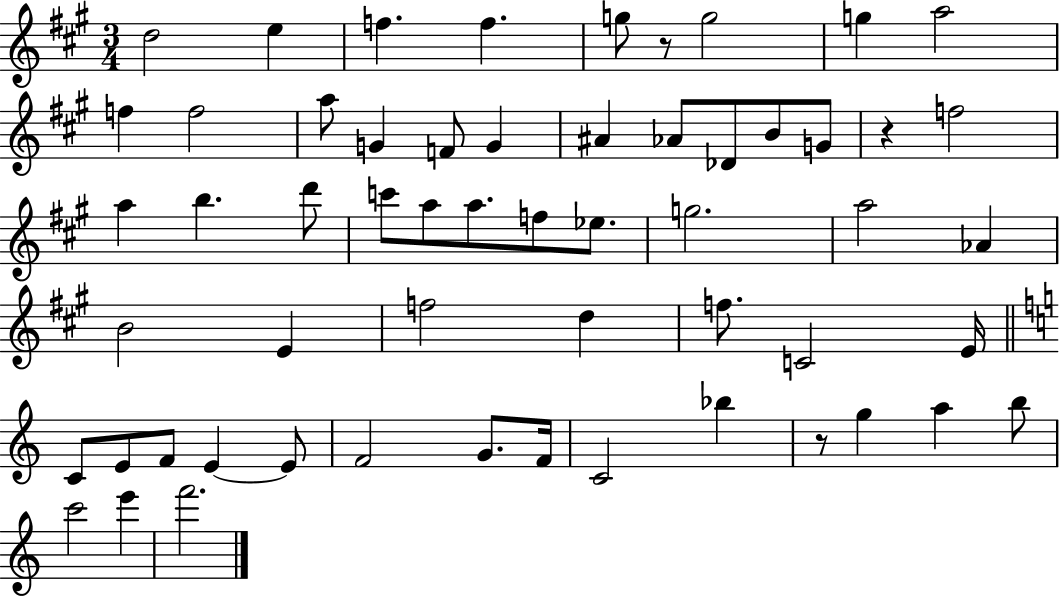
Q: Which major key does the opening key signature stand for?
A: A major